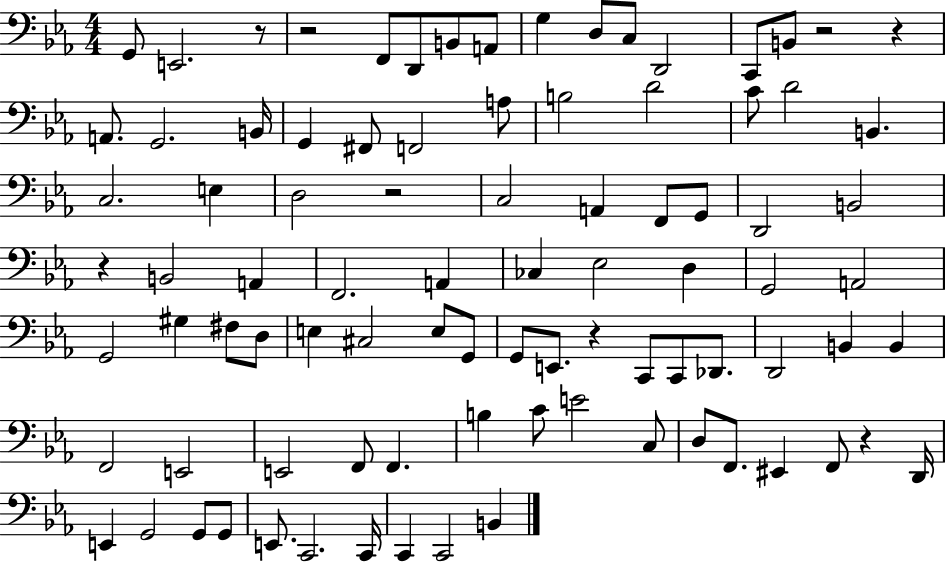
{
  \clef bass
  \numericTimeSignature
  \time 4/4
  \key ees \major
  g,8 e,2. r8 | r2 f,8 d,8 b,8 a,8 | g4 d8 c8 d,2 | c,8 b,8 r2 r4 | \break a,8. g,2. b,16 | g,4 fis,8 f,2 a8 | b2 d'2 | c'8 d'2 b,4. | \break c2. e4 | d2 r2 | c2 a,4 f,8 g,8 | d,2 b,2 | \break r4 b,2 a,4 | f,2. a,4 | ces4 ees2 d4 | g,2 a,2 | \break g,2 gis4 fis8 d8 | e4 cis2 e8 g,8 | g,8 e,8. r4 c,8 c,8 des,8. | d,2 b,4 b,4 | \break f,2 e,2 | e,2 f,8 f,4. | b4 c'8 e'2 c8 | d8 f,8. eis,4 f,8 r4 d,16 | \break e,4 g,2 g,8 g,8 | e,8. c,2. c,16 | c,4 c,2 b,4 | \bar "|."
}